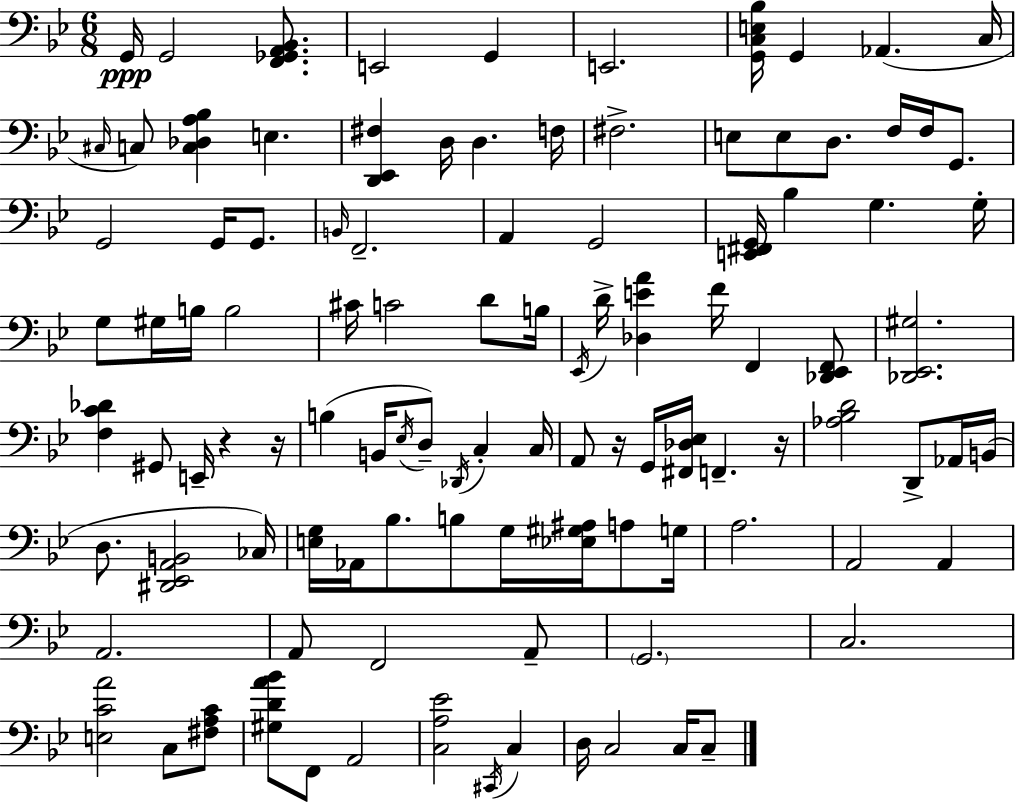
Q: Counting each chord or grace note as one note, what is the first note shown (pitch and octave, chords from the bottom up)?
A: G2